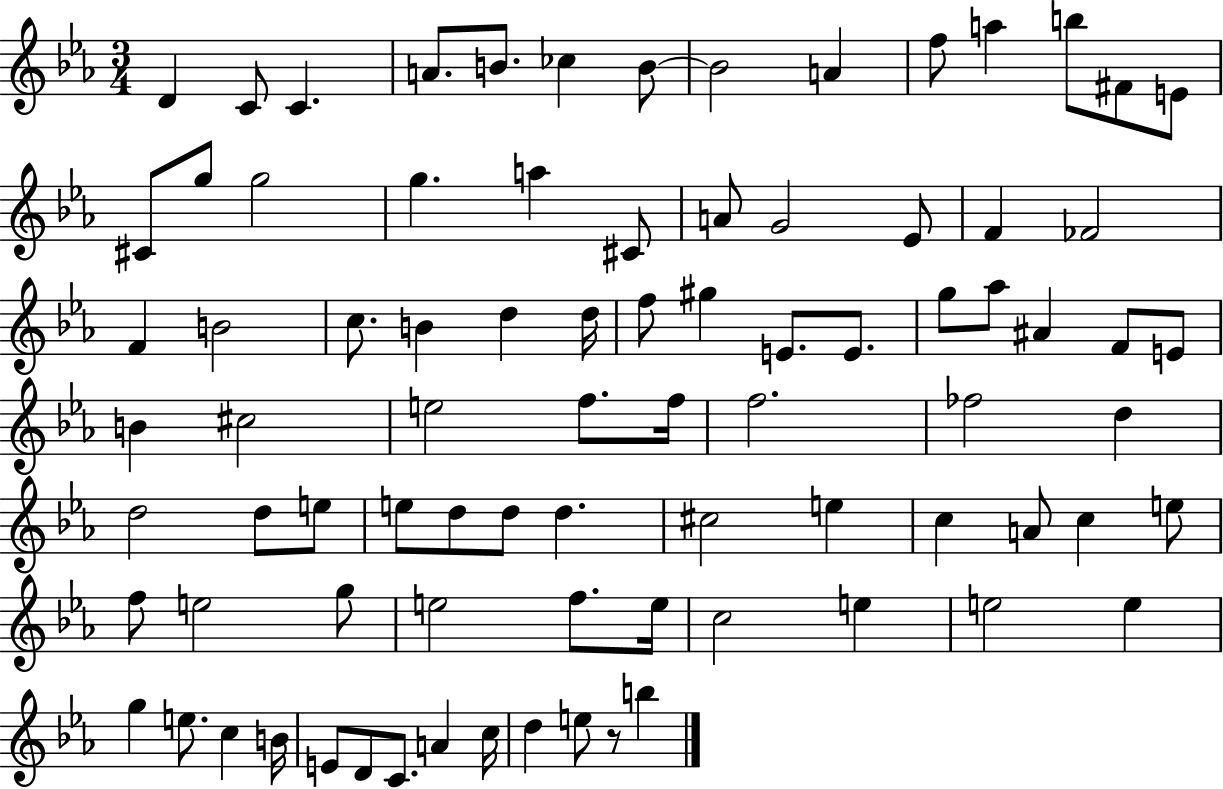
D4/q C4/e C4/q. A4/e. B4/e. Cb5/q B4/e B4/h A4/q F5/e A5/q B5/e F#4/e E4/e C#4/e G5/e G5/h G5/q. A5/q C#4/e A4/e G4/h Eb4/e F4/q Fb4/h F4/q B4/h C5/e. B4/q D5/q D5/s F5/e G#5/q E4/e. E4/e. G5/e Ab5/e A#4/q F4/e E4/e B4/q C#5/h E5/h F5/e. F5/s F5/h. Fb5/h D5/q D5/h D5/e E5/e E5/e D5/e D5/e D5/q. C#5/h E5/q C5/q A4/e C5/q E5/e F5/e E5/h G5/e E5/h F5/e. E5/s C5/h E5/q E5/h E5/q G5/q E5/e. C5/q B4/s E4/e D4/e C4/e. A4/q C5/s D5/q E5/e R/e B5/q